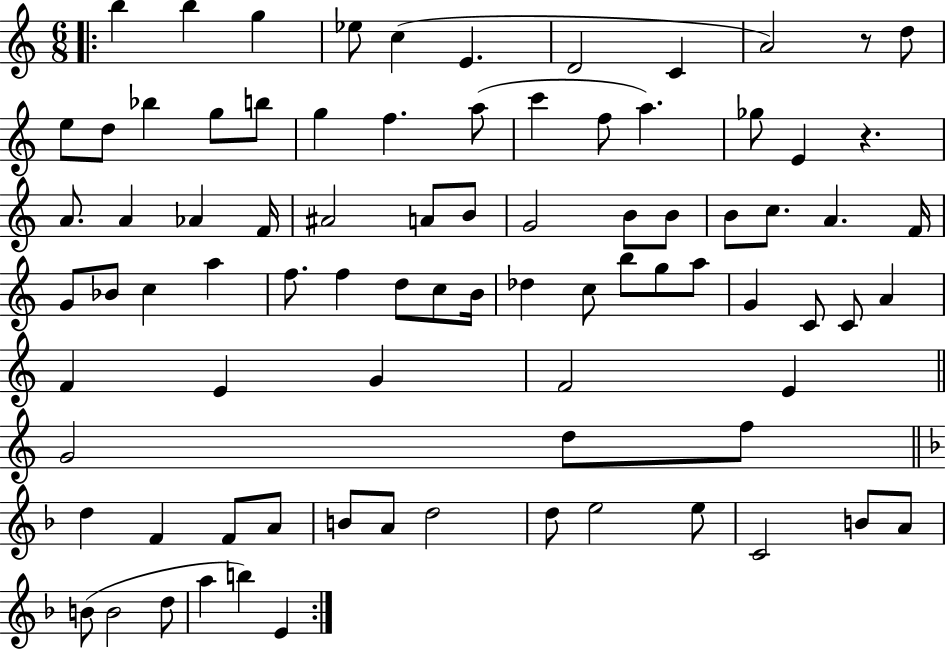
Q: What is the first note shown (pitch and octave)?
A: B5